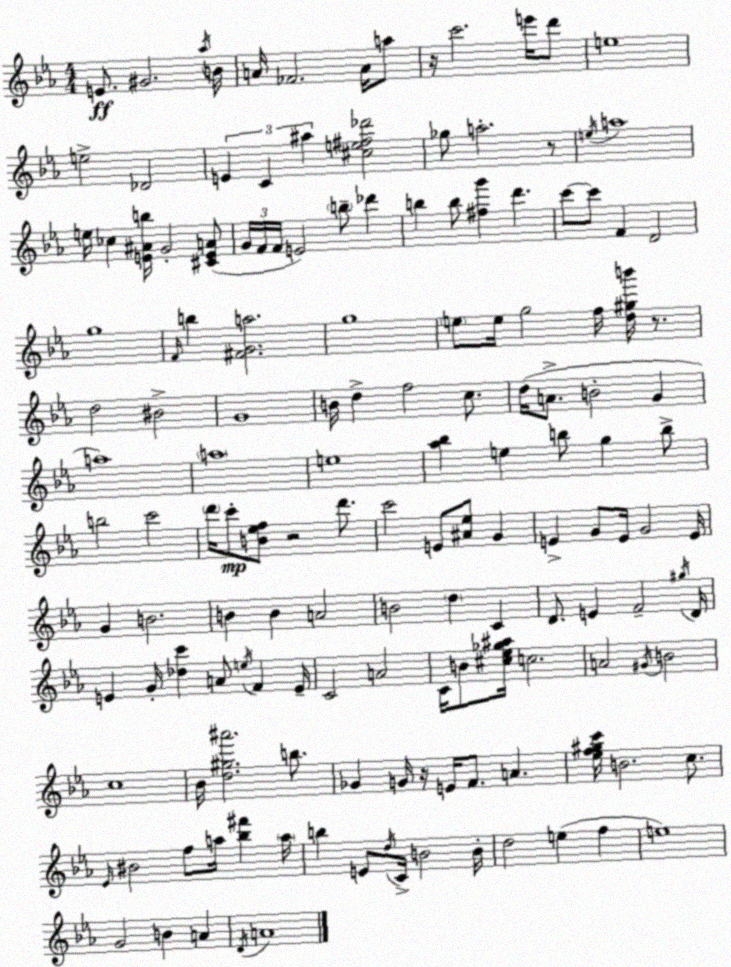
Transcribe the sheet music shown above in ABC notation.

X:1
T:
M:4/4
L:1/8
K:Cm
!ff!=E3/2 ^G6 {/a/2} =B/2 | =A/2 _F6 =A/2 =a | z/2 c'6 =e'/2 d' | =e8 |
!accent!=e4 _D4 | (3=E2 C2 ^a2 [^c=e^f_d']4 | _g .=a6 z | {/=e/2} =a8 |
=e/2 _c2 [=E^A=b]/2 .G4 ([^C=E=A] | (3G/2 F/2 F/2 =E4) !tenuto!=b _d'2 | =b2 =b [^fg']2 d'3 | c'- c' F2 D4 |
g8 | {F/2} =b2 [^FG=a]6 | g8 | =e =e/2 g4 f/2 [d^g=b']/2 z3/2 |
d4 !accent!^B4 | G8 | =B/2 !accent!d2 f4 c3/2 | (d/2 !accent!=A3/2 .=B4 G2 |
=a8) | =a8 | =e8 | [ab]2 =e2 =b g2 !accent!=b |
=b4 c'4 | d'/2 !mp!.c' [=Bef] z4 d'3/2 | c'4 =E [^A_e] G2 | !accent!=E2 G =E/2 G4 =E/2 |
G2 =B6 | =B2 =B2 =A4 | =B4 d2 C2 | D3/2 =E2 !tenuto!F4 {/^g/2} D/2 |
=E2 .G/2 [_dc']2 =A {/=e/2} F2 !tenuto!=E/2 | C4 =A4 | C/2 =B [^ce_g^a]/2 =c6 | =A4 {/^G/2} =B4 |
c8 | B/2 [d^g^a']6 =b3/2 | _G2 =G/2 z/2 =E/2 F3/2 =A3 | [ef^gc']/2 =B6 c3/2 |
{E/2} ^B4 f =a/2 [_b^f']2 =a/2 | =b2 =E {/d/2} !accent!C/2 =B4 .=B/2 | d4 (=e2 f2 | =e8) |
G4 =B2 =A2 | {/D/2} =A8 |]